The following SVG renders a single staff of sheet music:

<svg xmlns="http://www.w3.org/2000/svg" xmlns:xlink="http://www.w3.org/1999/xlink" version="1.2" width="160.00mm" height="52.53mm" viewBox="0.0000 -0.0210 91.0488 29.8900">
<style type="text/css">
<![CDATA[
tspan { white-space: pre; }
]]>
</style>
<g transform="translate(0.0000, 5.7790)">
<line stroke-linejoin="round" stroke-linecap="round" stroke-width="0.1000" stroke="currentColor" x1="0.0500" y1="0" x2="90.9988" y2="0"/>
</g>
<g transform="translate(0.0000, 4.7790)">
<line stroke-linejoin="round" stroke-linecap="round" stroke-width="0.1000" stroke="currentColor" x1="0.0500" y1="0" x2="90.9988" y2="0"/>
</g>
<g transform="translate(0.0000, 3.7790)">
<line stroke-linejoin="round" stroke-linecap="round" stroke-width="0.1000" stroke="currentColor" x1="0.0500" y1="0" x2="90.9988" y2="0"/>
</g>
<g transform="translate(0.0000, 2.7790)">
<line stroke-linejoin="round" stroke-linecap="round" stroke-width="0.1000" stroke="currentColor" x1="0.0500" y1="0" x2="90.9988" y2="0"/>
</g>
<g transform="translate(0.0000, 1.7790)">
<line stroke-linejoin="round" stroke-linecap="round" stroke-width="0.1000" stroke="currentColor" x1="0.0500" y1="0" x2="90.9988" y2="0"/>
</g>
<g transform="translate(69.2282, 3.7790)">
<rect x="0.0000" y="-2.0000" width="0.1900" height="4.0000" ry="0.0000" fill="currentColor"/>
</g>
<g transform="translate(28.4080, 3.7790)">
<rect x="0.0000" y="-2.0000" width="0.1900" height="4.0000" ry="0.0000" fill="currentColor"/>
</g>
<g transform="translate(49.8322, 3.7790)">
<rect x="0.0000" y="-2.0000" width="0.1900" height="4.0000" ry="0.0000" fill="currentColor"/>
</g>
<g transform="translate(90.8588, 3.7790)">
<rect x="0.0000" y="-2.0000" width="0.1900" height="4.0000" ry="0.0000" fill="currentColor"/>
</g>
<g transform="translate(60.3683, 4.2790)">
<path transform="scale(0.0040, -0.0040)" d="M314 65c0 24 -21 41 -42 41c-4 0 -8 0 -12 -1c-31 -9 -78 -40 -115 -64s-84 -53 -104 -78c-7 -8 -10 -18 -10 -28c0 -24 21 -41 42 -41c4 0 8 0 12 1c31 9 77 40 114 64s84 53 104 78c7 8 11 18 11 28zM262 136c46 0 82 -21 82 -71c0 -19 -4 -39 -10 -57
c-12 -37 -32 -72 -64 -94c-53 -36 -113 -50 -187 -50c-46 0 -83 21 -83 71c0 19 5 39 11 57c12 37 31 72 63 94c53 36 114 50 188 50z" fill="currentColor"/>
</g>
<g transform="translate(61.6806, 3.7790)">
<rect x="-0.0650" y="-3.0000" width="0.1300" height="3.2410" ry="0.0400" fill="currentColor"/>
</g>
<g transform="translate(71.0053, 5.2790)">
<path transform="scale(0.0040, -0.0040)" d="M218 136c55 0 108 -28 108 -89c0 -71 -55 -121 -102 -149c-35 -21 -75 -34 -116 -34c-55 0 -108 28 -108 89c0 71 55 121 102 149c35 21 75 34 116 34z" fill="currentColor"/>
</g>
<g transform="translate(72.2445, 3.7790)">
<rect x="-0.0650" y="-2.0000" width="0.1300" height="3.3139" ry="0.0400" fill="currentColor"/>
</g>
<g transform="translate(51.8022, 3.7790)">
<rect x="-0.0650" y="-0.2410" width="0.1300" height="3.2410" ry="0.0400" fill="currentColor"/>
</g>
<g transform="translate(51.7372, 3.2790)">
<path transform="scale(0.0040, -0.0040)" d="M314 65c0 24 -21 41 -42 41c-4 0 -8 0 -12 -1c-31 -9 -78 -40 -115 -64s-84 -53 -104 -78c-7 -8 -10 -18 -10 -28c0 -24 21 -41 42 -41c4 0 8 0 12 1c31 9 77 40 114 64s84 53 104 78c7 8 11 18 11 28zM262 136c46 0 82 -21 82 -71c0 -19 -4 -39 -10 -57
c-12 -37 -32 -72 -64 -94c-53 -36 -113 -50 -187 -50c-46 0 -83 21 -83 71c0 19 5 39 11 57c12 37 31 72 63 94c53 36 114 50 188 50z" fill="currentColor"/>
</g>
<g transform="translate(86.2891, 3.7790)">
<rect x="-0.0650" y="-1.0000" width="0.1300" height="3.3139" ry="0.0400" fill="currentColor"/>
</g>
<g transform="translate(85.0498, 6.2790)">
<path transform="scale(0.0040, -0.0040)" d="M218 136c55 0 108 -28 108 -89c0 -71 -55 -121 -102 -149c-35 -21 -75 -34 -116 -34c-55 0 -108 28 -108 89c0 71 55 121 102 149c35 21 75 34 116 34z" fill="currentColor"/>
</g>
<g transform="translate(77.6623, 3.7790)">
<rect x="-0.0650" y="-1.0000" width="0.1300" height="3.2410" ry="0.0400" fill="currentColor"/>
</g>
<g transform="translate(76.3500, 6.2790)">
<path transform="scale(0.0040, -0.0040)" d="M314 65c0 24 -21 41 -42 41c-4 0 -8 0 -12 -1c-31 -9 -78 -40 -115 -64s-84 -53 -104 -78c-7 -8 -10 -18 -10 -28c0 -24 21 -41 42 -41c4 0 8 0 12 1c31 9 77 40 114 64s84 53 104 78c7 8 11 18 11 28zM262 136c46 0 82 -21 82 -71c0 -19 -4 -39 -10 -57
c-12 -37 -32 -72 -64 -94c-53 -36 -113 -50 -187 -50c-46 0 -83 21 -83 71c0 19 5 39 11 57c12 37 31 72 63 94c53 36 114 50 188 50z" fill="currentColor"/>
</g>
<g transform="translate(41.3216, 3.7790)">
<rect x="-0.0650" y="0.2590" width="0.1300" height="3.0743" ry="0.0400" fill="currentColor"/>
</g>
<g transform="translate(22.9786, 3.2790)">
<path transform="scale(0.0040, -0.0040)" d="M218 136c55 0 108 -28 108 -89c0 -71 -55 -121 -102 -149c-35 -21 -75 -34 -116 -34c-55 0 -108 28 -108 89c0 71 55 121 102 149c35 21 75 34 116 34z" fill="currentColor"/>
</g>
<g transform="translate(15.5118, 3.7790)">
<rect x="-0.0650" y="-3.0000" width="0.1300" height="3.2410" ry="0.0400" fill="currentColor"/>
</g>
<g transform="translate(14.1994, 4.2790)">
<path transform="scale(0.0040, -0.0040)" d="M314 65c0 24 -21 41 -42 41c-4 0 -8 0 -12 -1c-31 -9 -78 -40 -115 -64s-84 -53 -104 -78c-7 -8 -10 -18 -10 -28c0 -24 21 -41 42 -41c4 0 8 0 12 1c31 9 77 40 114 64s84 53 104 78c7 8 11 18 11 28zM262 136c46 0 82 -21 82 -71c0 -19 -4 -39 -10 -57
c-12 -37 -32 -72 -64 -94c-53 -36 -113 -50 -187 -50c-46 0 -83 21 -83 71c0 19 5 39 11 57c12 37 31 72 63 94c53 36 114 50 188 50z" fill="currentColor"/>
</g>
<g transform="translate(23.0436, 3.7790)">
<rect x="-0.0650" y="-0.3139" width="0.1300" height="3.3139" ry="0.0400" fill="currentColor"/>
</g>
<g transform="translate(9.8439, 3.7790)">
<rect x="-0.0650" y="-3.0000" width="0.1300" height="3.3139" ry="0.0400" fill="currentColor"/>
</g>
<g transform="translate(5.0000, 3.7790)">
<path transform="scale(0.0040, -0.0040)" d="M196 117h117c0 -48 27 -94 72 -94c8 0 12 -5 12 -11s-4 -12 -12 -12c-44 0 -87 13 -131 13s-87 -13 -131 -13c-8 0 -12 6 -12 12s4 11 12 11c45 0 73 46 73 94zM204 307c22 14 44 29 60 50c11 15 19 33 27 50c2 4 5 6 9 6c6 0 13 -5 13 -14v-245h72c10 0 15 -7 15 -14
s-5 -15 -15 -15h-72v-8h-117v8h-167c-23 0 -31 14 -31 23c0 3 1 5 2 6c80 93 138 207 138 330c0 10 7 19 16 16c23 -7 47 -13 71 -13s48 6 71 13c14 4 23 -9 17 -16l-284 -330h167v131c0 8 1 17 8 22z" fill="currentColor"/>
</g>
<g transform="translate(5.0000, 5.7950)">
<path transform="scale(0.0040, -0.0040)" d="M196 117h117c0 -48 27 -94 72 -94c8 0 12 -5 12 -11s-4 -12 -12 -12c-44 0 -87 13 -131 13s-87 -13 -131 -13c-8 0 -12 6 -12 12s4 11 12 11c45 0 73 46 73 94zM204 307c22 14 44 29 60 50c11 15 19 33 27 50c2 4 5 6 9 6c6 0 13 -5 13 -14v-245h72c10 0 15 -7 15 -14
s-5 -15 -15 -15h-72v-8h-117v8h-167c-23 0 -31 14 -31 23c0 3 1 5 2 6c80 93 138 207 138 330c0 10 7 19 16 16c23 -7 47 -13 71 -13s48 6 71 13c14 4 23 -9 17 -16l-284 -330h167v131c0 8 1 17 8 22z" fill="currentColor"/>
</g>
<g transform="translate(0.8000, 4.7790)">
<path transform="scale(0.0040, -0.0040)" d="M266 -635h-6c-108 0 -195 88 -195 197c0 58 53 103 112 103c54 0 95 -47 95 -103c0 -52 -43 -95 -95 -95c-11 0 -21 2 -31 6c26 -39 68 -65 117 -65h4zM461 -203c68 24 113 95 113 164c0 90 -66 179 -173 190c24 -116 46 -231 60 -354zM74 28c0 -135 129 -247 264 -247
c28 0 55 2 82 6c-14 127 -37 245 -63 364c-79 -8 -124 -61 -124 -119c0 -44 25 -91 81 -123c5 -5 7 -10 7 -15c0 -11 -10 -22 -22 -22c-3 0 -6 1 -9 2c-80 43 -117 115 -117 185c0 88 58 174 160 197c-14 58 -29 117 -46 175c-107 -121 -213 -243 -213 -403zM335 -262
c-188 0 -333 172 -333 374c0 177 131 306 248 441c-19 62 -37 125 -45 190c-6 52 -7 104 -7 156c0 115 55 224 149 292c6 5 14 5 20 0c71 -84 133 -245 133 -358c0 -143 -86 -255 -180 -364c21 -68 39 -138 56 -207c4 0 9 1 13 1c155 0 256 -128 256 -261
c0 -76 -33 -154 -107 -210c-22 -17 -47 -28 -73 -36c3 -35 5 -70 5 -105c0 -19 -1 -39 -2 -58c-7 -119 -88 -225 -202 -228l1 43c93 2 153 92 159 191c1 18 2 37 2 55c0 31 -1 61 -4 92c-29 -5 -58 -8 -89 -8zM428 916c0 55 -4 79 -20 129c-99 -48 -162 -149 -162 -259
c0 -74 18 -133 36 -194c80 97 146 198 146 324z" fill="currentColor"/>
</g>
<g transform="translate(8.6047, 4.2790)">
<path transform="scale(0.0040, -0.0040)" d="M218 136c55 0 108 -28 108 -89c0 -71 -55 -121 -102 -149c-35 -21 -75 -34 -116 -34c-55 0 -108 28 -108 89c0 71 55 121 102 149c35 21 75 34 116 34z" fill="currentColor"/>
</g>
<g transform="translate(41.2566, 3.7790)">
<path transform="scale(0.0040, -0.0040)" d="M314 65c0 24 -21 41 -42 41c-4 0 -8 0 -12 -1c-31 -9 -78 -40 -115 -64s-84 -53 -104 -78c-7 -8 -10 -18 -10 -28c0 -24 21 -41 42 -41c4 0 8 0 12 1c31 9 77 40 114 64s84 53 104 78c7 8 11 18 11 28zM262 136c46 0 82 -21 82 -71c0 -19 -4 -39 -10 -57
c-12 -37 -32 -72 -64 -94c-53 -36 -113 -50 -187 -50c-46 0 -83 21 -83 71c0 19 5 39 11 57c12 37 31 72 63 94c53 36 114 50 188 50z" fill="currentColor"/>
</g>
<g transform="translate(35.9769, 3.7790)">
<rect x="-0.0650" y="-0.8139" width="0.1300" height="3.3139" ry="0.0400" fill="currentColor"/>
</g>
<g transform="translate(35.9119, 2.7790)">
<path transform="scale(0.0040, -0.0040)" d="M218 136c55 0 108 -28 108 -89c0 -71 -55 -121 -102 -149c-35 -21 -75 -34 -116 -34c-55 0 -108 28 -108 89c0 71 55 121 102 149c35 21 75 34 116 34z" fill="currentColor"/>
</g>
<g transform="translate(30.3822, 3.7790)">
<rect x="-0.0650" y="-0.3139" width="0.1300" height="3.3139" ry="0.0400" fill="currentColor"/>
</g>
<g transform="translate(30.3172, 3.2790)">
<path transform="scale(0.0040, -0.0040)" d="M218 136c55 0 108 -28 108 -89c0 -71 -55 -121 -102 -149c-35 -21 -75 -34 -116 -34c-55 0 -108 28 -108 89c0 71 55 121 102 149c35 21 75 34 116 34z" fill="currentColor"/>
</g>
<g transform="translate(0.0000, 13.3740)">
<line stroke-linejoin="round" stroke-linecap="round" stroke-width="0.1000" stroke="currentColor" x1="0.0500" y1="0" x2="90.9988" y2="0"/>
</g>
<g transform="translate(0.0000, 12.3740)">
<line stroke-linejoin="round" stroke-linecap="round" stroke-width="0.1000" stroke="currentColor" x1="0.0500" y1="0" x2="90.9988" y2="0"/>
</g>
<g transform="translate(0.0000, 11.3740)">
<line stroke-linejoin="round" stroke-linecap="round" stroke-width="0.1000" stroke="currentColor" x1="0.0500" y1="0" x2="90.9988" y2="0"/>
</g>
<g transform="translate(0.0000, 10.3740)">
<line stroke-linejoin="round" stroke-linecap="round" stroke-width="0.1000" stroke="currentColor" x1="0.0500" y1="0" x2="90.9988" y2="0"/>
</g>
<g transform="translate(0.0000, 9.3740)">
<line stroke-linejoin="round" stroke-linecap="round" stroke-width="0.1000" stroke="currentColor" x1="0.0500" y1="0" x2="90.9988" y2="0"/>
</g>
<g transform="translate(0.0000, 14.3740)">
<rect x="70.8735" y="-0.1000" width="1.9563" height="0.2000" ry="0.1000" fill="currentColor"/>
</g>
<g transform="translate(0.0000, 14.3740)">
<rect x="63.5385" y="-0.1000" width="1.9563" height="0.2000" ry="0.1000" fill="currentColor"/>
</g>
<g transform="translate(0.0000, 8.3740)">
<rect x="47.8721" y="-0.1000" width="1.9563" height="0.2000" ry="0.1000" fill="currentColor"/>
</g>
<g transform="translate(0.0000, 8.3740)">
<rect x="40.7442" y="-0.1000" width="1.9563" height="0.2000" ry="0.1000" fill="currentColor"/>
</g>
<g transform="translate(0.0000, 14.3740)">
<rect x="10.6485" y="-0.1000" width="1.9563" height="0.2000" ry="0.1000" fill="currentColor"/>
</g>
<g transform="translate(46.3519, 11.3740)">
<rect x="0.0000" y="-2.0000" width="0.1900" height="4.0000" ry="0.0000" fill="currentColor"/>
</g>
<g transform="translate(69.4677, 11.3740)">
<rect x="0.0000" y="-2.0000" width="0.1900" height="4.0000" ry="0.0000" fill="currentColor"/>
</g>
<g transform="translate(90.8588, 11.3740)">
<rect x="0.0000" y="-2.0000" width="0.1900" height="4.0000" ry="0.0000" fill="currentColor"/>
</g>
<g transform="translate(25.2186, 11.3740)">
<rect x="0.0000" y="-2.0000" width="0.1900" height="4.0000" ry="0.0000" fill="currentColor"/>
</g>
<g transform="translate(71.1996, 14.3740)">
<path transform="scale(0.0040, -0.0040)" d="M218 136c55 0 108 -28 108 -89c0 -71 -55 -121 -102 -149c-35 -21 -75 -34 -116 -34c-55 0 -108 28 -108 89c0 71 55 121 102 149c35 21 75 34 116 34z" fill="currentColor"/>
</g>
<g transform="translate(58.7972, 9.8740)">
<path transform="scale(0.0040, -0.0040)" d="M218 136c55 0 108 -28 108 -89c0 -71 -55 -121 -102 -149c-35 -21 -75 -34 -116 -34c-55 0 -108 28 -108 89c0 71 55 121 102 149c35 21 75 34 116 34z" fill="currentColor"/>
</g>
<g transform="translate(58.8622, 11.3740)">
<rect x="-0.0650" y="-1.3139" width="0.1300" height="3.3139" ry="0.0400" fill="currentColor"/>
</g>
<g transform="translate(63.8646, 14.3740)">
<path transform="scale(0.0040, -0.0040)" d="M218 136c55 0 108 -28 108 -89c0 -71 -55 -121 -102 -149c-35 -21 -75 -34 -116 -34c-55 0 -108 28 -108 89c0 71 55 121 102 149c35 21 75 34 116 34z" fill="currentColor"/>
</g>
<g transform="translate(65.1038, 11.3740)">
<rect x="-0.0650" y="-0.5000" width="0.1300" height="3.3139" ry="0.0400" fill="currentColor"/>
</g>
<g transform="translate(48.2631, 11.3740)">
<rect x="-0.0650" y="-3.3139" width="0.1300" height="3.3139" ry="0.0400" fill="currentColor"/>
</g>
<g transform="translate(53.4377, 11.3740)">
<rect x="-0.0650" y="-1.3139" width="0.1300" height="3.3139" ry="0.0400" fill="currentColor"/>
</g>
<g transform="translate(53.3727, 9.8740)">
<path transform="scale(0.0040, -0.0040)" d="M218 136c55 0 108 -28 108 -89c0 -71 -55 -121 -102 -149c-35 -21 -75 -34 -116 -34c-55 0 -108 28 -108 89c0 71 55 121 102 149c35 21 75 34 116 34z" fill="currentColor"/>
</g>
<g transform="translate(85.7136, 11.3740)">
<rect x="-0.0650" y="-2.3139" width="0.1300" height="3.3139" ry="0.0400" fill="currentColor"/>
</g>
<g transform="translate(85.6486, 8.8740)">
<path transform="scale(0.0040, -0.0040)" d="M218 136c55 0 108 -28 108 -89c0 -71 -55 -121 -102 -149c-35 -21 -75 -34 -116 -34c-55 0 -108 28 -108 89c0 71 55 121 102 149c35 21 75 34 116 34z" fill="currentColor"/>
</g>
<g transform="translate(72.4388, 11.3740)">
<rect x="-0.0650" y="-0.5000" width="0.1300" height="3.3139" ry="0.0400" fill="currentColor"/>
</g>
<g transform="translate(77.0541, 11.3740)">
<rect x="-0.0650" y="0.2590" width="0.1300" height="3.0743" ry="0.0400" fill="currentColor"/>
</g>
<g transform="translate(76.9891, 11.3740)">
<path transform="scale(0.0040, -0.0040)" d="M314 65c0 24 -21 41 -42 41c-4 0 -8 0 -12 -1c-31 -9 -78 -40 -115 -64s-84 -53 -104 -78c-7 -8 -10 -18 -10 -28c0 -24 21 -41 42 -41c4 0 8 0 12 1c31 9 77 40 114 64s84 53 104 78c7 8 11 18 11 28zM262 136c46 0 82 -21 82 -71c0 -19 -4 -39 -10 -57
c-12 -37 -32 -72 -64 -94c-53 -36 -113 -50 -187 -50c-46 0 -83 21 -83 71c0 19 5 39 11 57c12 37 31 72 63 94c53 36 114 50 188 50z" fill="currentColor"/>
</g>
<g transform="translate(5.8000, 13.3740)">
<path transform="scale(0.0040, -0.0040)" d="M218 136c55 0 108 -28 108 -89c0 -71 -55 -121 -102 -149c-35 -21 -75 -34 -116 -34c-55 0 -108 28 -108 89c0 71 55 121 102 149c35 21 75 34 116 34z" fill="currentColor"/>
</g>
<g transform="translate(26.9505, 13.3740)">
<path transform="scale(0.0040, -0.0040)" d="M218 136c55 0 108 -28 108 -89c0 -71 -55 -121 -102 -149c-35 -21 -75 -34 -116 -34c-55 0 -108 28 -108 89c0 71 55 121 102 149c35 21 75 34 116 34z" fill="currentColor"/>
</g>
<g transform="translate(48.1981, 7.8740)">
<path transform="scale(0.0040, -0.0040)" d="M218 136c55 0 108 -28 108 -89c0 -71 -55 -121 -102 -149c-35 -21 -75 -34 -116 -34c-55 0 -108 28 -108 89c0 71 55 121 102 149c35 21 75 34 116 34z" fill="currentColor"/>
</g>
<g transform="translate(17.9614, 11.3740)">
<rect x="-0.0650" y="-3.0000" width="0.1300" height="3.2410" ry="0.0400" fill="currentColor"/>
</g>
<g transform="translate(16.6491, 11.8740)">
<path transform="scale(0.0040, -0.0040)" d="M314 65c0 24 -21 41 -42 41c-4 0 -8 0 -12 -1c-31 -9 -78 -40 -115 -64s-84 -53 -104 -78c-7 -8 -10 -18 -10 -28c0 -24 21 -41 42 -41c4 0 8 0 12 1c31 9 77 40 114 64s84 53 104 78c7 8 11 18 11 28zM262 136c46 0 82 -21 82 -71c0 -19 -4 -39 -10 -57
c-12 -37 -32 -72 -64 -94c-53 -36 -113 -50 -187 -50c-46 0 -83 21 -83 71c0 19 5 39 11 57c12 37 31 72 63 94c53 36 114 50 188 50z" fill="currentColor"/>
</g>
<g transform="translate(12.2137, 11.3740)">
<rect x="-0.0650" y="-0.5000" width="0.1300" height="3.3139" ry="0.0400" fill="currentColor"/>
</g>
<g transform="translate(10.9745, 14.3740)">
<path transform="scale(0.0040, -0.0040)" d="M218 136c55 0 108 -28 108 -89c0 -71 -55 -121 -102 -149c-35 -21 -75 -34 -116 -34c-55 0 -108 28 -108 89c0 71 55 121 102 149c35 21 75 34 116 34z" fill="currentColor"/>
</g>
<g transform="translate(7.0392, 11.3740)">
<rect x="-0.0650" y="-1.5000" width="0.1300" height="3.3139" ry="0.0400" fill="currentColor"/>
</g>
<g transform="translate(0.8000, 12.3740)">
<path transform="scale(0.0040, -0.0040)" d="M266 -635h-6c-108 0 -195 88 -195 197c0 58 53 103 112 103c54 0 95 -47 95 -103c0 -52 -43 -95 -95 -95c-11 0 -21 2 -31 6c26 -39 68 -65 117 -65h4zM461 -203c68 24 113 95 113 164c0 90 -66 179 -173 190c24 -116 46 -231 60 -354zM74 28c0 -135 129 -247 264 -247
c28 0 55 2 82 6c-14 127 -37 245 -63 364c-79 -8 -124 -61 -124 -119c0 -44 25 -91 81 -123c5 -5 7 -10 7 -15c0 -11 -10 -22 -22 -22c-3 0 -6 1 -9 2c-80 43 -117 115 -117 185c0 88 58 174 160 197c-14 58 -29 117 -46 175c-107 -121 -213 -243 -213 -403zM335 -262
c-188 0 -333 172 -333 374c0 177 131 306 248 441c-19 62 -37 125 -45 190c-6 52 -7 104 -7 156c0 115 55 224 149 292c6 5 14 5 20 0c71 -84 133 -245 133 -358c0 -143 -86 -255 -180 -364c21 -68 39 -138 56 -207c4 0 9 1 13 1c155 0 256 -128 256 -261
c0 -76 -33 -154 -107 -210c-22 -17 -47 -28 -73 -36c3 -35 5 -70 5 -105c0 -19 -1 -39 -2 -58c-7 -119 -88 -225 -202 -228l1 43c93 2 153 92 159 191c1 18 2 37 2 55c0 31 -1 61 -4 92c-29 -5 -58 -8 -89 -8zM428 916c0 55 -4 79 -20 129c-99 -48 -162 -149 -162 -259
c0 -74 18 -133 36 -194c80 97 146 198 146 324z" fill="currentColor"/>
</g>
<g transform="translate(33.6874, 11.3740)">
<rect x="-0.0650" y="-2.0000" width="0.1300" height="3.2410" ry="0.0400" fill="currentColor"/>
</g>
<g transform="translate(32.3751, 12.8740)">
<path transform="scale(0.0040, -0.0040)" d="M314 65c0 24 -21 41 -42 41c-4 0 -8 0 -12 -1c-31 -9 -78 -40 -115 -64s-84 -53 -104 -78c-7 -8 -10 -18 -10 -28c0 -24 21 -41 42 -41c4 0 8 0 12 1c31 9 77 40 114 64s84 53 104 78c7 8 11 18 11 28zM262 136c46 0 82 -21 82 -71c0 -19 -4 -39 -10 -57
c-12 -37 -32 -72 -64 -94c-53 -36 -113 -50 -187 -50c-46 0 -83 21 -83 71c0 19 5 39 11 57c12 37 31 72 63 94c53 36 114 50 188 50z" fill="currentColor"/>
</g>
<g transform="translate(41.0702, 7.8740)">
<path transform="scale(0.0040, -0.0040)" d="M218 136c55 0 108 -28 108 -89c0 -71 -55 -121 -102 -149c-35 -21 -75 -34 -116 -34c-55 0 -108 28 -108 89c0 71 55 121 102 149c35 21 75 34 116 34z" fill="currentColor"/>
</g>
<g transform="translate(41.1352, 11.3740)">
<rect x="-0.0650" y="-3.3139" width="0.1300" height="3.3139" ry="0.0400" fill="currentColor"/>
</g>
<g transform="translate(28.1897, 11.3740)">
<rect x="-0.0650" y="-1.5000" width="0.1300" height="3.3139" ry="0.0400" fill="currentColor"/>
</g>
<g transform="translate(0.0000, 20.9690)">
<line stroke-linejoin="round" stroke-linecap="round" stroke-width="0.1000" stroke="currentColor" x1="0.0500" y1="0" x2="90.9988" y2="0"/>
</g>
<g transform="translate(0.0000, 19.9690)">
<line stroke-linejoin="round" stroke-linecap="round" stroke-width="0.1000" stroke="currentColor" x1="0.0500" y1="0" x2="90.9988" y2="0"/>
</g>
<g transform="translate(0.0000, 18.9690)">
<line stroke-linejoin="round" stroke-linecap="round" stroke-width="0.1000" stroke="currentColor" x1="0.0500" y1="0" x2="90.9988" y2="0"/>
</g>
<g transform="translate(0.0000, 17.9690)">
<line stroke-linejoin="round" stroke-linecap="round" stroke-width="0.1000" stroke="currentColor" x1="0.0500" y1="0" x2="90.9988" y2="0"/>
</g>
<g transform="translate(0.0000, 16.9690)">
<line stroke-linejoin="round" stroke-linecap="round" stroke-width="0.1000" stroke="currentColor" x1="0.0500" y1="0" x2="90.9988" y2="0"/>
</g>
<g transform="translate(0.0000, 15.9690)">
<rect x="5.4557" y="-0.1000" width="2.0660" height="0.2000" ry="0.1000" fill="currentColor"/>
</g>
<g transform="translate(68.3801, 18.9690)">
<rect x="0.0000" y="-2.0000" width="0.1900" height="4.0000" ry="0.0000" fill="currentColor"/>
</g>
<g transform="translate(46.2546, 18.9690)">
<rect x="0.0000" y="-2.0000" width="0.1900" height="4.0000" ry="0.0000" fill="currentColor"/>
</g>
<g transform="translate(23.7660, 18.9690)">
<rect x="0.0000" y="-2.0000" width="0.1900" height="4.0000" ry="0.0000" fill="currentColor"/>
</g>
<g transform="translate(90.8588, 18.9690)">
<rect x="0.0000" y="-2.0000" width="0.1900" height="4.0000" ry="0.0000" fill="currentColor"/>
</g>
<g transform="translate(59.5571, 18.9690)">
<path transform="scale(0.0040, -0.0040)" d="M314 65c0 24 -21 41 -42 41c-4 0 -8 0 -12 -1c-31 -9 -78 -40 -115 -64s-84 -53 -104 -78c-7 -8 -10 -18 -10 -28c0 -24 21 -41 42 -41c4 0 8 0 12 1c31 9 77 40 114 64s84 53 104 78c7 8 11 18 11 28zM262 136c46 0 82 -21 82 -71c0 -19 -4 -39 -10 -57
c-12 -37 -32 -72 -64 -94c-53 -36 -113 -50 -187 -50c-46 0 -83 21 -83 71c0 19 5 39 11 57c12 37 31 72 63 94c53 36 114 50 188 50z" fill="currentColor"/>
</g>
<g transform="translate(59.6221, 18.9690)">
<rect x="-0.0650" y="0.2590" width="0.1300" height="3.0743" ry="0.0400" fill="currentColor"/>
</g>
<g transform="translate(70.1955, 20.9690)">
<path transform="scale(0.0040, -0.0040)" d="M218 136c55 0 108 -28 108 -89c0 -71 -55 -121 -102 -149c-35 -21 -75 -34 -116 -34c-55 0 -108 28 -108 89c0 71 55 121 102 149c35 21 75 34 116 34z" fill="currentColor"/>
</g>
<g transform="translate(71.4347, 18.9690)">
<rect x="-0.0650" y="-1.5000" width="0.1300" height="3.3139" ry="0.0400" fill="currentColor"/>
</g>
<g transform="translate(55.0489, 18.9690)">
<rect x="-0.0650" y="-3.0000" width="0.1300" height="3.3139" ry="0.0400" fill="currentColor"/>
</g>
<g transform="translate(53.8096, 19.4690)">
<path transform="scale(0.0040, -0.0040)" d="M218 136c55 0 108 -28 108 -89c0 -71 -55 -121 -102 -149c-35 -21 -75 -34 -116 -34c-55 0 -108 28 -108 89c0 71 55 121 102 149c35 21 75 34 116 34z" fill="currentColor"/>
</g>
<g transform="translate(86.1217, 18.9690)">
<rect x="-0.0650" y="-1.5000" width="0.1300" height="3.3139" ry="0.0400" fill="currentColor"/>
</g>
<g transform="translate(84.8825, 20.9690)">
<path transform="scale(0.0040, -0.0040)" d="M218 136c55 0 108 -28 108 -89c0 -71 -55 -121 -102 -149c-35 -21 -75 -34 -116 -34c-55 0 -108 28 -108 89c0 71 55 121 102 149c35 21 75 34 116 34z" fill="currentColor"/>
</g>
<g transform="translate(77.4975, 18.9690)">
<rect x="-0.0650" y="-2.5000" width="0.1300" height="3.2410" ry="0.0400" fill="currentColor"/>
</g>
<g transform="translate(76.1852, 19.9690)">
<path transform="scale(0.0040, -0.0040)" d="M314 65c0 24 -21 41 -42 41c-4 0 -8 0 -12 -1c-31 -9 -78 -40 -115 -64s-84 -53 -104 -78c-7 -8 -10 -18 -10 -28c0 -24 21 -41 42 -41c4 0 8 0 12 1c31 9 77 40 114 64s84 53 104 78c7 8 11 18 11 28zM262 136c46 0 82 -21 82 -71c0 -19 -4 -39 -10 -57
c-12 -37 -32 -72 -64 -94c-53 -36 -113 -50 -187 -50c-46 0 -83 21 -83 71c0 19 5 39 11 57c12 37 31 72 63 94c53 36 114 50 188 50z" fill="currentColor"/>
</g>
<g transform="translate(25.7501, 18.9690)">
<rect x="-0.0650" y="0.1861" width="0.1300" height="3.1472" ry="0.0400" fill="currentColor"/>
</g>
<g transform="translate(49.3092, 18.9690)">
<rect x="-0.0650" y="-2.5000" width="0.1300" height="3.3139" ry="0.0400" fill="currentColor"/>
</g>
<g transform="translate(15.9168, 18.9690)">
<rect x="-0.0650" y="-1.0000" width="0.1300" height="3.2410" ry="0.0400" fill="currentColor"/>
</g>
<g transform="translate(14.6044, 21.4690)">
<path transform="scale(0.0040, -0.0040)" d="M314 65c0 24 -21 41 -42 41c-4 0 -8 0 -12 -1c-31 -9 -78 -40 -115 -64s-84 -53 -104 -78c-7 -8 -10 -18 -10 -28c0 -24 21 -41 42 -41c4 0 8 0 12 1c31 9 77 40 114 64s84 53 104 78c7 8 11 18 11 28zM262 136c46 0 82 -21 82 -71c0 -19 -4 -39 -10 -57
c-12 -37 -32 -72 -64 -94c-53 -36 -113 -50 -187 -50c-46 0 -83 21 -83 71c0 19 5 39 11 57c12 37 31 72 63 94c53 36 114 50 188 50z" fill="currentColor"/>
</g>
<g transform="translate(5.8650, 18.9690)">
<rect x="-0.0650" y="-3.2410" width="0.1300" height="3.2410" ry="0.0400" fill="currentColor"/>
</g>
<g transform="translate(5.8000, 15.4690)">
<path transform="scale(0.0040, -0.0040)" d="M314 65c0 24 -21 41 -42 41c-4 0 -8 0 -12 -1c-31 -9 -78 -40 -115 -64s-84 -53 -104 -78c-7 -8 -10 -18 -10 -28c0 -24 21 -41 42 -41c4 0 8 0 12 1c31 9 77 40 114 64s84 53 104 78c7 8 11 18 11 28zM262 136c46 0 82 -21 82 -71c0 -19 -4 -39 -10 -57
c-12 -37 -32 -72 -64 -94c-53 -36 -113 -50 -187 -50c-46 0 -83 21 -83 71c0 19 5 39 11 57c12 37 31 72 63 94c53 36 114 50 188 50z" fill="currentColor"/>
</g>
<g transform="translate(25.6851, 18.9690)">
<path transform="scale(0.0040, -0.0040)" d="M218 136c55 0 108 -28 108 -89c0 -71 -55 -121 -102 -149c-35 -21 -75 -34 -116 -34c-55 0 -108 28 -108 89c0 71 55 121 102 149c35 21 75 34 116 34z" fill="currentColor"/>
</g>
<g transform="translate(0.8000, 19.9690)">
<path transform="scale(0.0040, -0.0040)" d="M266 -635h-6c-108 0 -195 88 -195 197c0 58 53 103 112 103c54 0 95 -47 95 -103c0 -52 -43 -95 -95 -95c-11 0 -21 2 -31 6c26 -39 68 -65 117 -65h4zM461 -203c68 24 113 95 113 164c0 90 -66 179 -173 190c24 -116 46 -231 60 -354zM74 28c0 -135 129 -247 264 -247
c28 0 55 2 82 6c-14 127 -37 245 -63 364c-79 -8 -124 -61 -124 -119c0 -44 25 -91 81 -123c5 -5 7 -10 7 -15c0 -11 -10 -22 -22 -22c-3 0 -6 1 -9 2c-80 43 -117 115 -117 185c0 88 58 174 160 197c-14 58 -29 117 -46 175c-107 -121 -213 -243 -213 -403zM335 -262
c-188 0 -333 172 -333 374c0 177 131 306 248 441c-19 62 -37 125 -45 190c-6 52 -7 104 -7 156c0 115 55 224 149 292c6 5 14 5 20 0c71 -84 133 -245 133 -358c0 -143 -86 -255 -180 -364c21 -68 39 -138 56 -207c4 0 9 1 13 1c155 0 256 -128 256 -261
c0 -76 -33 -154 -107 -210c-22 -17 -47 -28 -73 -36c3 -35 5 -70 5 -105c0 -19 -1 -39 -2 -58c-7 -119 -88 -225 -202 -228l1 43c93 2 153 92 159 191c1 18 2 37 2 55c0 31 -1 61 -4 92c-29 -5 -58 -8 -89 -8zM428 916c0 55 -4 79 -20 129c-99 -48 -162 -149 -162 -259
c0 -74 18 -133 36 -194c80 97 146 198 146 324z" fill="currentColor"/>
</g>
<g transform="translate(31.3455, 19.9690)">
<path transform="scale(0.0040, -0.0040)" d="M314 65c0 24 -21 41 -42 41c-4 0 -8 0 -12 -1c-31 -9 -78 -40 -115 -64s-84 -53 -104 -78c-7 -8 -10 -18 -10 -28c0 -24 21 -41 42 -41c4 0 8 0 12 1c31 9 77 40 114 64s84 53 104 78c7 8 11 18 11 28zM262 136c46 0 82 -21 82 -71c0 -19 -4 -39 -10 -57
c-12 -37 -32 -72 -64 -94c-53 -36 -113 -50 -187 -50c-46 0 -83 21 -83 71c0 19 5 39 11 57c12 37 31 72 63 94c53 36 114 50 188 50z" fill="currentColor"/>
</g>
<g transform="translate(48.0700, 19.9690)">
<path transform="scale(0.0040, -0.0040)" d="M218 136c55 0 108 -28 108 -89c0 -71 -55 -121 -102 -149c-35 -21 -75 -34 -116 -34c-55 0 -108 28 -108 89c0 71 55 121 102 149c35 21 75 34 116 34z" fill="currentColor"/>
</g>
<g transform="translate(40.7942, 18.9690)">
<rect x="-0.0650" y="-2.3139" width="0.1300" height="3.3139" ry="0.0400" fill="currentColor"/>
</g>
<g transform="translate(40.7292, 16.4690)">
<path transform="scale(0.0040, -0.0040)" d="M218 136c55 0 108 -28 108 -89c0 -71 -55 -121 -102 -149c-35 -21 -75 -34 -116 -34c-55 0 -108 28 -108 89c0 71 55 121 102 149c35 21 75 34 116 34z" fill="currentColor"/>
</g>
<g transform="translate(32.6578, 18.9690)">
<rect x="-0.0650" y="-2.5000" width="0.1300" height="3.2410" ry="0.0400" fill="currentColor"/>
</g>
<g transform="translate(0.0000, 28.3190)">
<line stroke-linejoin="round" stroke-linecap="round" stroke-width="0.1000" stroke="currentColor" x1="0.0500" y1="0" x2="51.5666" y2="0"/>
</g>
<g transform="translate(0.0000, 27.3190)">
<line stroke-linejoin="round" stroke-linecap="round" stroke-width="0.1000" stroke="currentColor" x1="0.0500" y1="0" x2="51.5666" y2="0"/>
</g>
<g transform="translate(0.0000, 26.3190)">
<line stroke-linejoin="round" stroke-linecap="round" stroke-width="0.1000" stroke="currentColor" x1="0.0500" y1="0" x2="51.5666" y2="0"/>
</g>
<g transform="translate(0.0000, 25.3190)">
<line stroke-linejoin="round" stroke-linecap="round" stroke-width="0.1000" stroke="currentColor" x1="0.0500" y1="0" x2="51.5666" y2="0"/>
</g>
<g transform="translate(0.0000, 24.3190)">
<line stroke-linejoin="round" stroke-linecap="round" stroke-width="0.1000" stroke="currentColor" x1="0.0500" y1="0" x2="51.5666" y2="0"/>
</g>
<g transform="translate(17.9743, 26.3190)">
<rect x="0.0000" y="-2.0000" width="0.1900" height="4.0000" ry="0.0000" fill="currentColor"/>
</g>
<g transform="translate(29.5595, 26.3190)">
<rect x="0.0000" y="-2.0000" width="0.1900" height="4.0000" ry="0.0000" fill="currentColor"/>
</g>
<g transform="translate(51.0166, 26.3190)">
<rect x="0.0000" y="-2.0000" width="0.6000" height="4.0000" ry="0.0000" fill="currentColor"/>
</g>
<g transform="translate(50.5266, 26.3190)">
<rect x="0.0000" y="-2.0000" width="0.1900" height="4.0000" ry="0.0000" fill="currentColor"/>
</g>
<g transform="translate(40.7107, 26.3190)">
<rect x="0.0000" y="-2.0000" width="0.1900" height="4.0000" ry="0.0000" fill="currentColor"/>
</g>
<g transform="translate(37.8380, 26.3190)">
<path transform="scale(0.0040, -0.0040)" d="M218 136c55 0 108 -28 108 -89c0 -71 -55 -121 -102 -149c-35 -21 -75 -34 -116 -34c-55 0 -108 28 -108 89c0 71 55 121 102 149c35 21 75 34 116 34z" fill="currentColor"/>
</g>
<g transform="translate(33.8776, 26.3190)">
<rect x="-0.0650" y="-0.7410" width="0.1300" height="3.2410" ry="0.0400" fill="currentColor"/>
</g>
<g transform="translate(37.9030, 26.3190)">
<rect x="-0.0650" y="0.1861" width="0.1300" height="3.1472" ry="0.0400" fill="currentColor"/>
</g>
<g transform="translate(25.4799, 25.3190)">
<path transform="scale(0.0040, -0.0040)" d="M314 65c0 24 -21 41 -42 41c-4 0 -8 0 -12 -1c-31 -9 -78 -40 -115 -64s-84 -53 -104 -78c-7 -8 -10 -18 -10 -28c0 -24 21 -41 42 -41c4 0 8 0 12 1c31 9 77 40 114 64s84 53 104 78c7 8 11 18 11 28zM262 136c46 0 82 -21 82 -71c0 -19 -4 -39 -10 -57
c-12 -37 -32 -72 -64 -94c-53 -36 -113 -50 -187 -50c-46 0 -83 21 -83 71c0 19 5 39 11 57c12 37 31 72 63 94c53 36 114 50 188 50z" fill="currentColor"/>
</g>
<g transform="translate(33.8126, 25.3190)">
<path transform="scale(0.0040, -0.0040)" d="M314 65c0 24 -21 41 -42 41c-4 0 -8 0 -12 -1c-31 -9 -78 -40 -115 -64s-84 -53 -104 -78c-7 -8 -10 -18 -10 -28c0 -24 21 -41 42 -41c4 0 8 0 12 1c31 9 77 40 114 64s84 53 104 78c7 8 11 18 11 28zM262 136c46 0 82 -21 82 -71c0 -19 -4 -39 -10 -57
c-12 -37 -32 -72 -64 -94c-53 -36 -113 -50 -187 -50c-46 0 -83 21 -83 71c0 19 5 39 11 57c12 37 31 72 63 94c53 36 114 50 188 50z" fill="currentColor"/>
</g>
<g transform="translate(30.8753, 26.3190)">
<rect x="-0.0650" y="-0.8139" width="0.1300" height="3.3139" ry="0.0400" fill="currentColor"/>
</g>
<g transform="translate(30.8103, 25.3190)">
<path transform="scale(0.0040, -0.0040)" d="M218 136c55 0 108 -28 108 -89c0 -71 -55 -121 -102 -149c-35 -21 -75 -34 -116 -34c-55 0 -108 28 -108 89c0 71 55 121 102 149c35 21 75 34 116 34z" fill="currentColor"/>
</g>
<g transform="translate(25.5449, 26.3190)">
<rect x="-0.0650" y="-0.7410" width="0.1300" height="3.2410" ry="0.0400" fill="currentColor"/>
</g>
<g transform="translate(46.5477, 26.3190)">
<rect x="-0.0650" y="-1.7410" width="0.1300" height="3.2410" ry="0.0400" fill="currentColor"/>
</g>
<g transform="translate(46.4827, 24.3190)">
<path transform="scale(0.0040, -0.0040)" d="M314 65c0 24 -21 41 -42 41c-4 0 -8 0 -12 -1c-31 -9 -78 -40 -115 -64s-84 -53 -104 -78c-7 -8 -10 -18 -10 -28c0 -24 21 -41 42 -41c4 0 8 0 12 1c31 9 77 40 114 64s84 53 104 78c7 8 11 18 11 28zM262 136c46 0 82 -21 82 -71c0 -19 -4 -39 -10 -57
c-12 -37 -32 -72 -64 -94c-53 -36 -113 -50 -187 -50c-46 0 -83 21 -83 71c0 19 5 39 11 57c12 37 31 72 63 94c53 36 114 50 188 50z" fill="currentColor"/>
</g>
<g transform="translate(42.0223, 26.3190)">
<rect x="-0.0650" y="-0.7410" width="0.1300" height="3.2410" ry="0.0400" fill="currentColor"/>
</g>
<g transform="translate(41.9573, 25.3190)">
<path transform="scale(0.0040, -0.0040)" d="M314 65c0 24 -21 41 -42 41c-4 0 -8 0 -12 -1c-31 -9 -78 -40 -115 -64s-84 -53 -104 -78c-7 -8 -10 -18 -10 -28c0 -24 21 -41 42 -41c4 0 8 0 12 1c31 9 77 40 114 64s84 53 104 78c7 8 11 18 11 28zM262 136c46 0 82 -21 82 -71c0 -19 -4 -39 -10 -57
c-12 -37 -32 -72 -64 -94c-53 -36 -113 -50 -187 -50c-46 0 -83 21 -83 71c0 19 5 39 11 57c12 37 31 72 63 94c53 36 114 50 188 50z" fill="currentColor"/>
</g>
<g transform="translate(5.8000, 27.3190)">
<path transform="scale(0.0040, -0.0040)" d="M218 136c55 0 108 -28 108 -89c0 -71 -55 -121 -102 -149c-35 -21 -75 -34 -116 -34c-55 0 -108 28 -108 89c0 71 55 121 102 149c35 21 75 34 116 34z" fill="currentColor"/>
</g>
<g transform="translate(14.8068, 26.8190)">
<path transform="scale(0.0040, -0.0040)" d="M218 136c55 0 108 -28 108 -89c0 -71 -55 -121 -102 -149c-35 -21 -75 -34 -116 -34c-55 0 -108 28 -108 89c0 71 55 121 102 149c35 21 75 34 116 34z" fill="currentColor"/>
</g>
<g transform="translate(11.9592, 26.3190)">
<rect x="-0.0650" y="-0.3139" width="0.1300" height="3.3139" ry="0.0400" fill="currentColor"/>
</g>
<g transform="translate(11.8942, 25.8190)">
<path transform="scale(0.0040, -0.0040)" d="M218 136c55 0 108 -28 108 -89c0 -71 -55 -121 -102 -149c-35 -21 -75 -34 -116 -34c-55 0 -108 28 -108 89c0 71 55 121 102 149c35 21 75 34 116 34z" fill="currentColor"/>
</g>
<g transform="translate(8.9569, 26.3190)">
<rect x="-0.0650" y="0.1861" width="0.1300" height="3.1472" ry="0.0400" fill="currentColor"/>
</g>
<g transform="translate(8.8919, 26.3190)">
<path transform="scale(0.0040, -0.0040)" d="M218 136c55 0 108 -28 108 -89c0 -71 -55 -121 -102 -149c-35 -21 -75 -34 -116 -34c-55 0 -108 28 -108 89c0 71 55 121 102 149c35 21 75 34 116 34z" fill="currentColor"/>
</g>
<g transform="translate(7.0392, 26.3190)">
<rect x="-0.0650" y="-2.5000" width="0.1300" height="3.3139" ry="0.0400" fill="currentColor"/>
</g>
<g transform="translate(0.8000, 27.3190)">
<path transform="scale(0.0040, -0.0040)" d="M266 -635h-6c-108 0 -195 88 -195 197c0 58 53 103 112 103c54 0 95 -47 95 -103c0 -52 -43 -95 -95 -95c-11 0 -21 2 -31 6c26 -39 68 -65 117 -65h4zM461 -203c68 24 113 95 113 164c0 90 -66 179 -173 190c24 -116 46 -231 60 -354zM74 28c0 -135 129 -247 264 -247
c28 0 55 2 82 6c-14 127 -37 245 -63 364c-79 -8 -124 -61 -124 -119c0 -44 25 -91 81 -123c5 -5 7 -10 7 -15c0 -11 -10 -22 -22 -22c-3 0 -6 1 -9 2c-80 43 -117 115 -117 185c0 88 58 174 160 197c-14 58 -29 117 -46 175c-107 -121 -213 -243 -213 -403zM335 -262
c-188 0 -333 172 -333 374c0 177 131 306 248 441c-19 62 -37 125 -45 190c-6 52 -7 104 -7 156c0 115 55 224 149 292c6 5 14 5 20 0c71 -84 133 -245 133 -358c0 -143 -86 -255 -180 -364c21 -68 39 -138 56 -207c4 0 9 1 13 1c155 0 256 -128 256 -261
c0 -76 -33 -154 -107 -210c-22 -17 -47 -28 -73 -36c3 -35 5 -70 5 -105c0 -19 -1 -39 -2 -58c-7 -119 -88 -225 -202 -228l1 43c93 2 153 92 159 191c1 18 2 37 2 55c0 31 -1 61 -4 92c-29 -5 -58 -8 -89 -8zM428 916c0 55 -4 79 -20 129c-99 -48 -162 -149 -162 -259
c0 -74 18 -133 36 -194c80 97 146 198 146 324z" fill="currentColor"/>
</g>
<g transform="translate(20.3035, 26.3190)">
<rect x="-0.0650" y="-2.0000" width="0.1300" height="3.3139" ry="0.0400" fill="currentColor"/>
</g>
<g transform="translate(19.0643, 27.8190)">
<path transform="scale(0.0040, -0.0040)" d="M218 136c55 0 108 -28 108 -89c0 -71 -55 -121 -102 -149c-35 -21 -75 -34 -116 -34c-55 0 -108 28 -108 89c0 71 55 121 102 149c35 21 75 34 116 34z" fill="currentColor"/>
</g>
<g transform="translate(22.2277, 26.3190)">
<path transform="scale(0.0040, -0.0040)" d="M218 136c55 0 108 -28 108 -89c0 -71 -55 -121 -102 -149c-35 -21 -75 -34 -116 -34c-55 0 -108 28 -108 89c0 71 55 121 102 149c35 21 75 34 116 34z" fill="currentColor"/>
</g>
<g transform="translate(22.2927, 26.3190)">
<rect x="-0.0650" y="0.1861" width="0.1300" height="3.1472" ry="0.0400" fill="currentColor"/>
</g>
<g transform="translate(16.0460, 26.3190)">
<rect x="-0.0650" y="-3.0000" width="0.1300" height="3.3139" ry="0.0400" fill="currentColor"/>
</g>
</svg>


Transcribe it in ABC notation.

X:1
T:
M:4/4
L:1/8
K:C
A2 A4 c2 | c2 d2 B4 | c4 A4 | F2 D4 D2 |
E2 C2 A4 | E2 F4 b2 | b2 e2 e2 C2 | C2 B4 g2 |
b4 D4 | B2 G4 g2 | G2 A2 B4 | E2 G4 E2 |
G2 B2 c2 A2 | F2 B2 d4 | d2 d4 B2 | d4 f4 |]